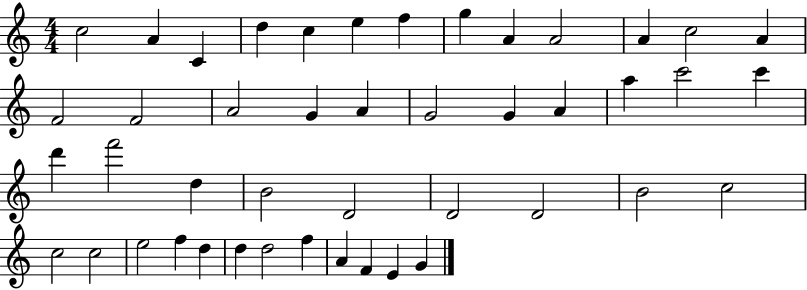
X:1
T:
M:4/4
L:1/8
K:C
c4 A2 C2 | d2 c2 e2 f2 | g2 A2 A4 | A2 c4 A2 |
F4 F4 | A4 G2 A2 | G4 G2 A2 | a2 c'4 c'2 |
d'2 f'4 d2 | B4 D4 | D4 D4 | B4 c4 |
c4 c4 | e4 f2 d2 | d2 d4 f2 | A2 F2 E2 G2 |]